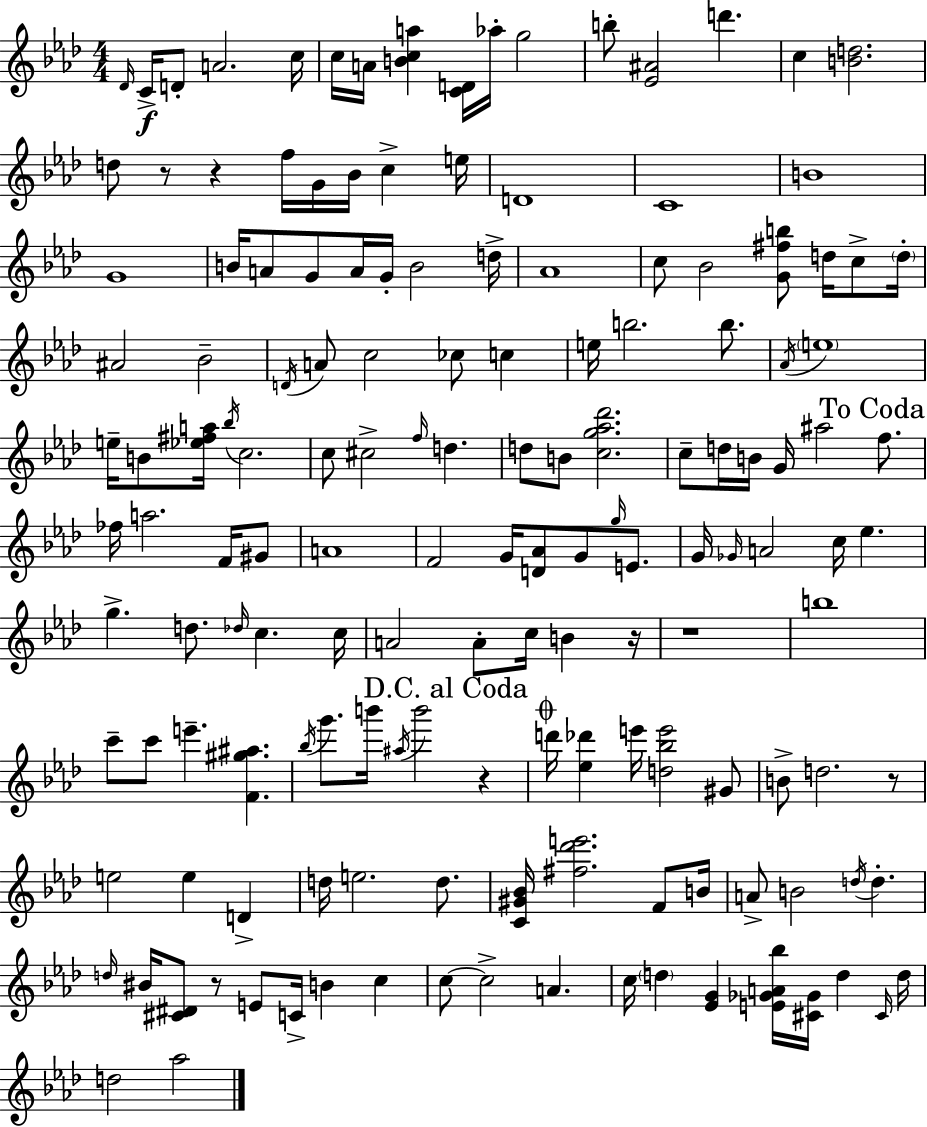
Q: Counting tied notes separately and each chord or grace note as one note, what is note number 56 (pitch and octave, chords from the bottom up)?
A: Bb5